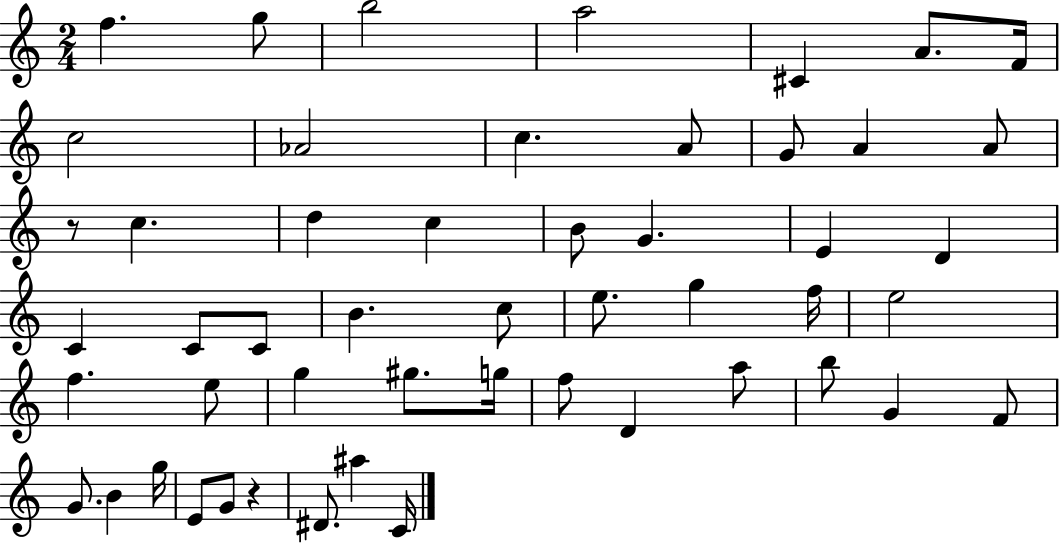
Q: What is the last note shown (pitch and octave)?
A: C4